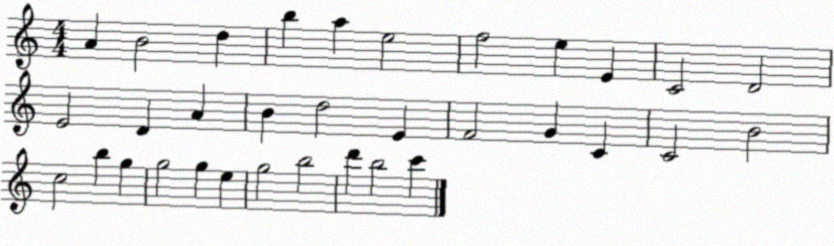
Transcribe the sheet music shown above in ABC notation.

X:1
T:
M:4/4
L:1/8
K:C
A2 B4 d2 | b2 a2 e4 | f4 e2 E2 | C4 D4 |
E4 D2 A2 | B2 d4 E2 | F4 G2 C2 | C4 B4 |
c4 b2 g2 | g4 g2 e2 | g4 b4 | d'2 b4 c'2 |]